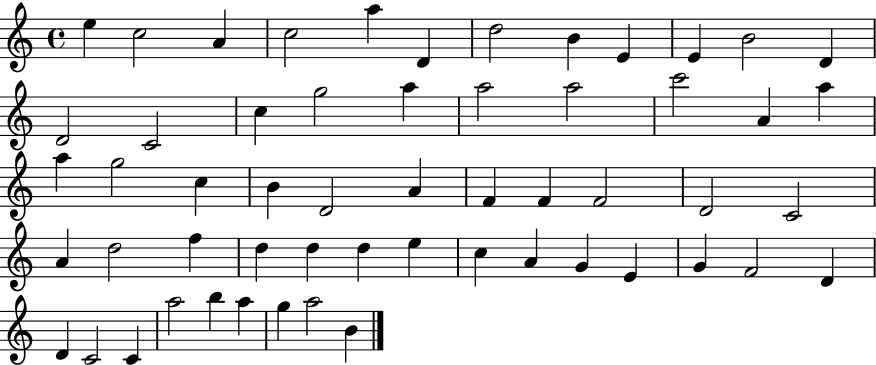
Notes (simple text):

E5/q C5/h A4/q C5/h A5/q D4/q D5/h B4/q E4/q E4/q B4/h D4/q D4/h C4/h C5/q G5/h A5/q A5/h A5/h C6/h A4/q A5/q A5/q G5/h C5/q B4/q D4/h A4/q F4/q F4/q F4/h D4/h C4/h A4/q D5/h F5/q D5/q D5/q D5/q E5/q C5/q A4/q G4/q E4/q G4/q F4/h D4/q D4/q C4/h C4/q A5/h B5/q A5/q G5/q A5/h B4/q